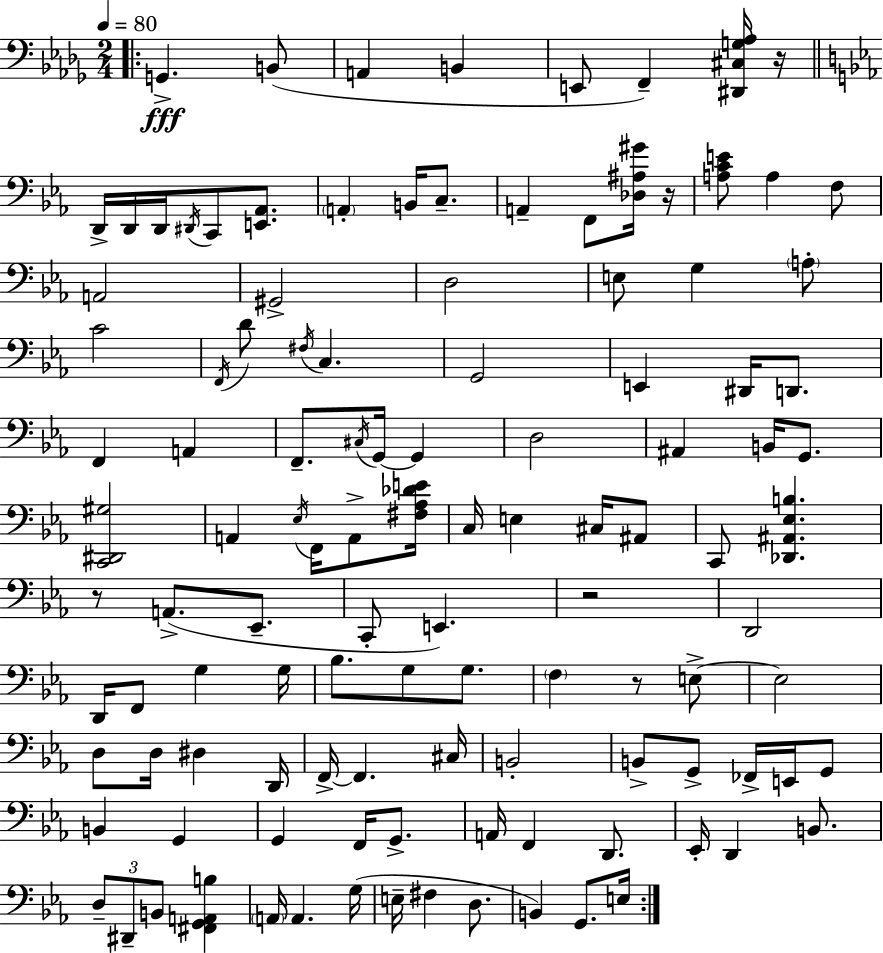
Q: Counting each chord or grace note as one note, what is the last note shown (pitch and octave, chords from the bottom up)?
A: E3